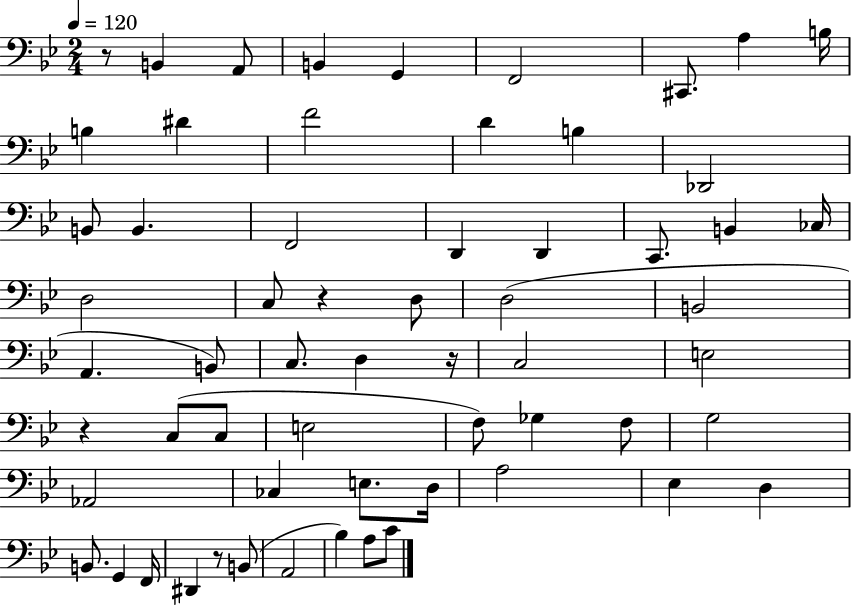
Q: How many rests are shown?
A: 5